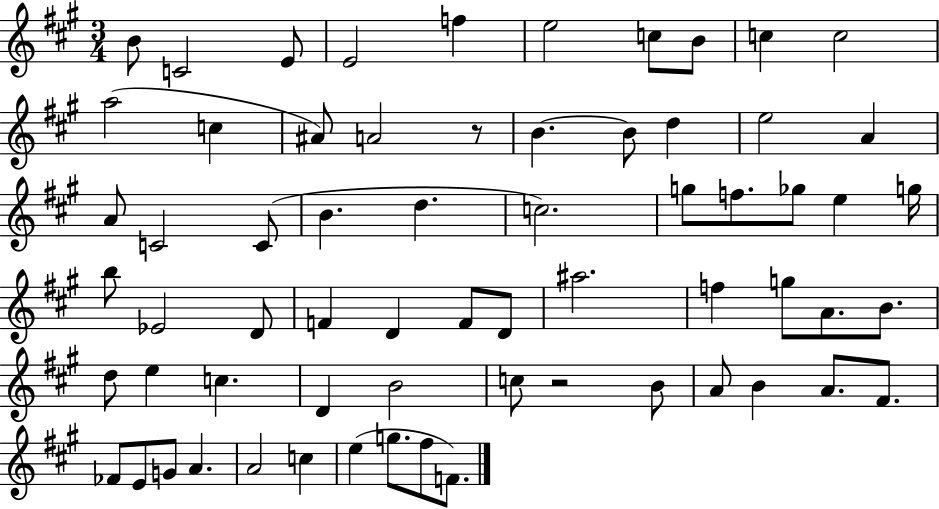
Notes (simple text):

B4/e C4/h E4/e E4/h F5/q E5/h C5/e B4/e C5/q C5/h A5/h C5/q A#4/e A4/h R/e B4/q. B4/e D5/q E5/h A4/q A4/e C4/h C4/e B4/q. D5/q. C5/h. G5/e F5/e. Gb5/e E5/q G5/s B5/e Eb4/h D4/e F4/q D4/q F4/e D4/e A#5/h. F5/q G5/e A4/e. B4/e. D5/e E5/q C5/q. D4/q B4/h C5/e R/h B4/e A4/e B4/q A4/e. F#4/e. Fb4/e E4/e G4/e A4/q. A4/h C5/q E5/q G5/e. F#5/e F4/e.